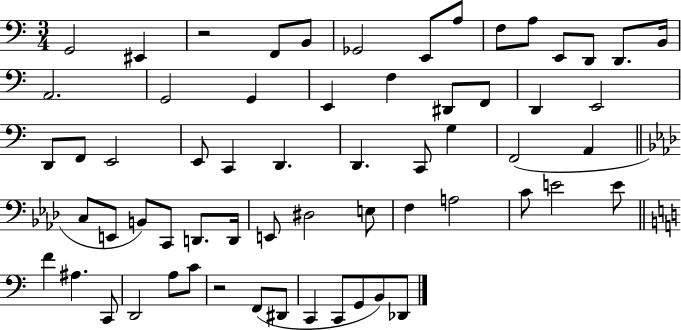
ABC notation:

X:1
T:
M:3/4
L:1/8
K:C clef=bass
G,,4 ^E,,2 | z4 F,, B,, | _G,,4 E,, A, | F, A, E,, D,, D,,3/2 B,,/2 |
A,,6 | G,,4 G,,2 | E,,2 F,2 ^D,, F,, | D,,2 E,,4 |
D,, F,, E,,4 | E,, C,,2 D,,3 | D,,3 C,, G,2 | (F,,4 A,,2 ||
K:Ab clef=bass
C, =E,, =B,,) C,, =D,,3/2 =D,,/2 | =E,, ^D,4 =E, | F,2 =A,4 | C =E4 =E ||
K:Am clef=bass
F2 ^A,3 C,, | D,,4 A, C | z4 (F,, ^D,, | C,,2 C,, G,, B,,) _D,, |]